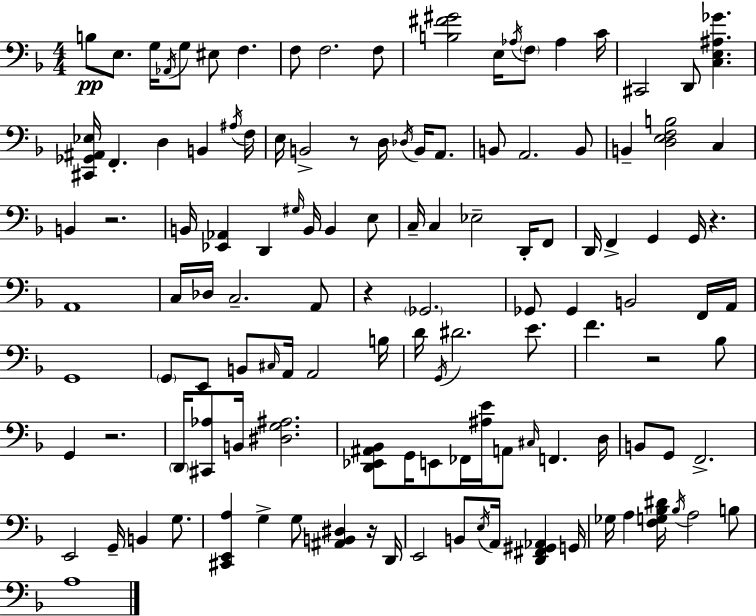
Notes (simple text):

B3/e E3/e. G3/s {Ab2/s} G3/e E#3/e F3/q. F3/e F3/h. F3/e [B3,F#4,G#4]/h E3/s {Ab3/s} F3/e Ab3/q C4/s C#2/h D2/e [C3,E3,A#3,Gb4]/q. [C#2,Gb2,A#2,Eb3]/s F2/q. D3/q B2/q {A#3/s} F3/s E3/s B2/h R/e D3/s {Db3/s} B2/s A2/e. B2/e A2/h. B2/e B2/q [D3,E3,F3,B3]/h C3/q B2/q R/h. B2/s [Eb2,Ab2]/q D2/q {G#3/s} B2/s B2/q E3/e C3/s C3/q Eb3/h D2/s F2/e D2/s F2/q G2/q G2/s R/q. A2/w C3/s Db3/s C3/h. A2/e R/q Gb2/h. Gb2/e Gb2/q B2/h F2/s A2/s G2/w G2/e E2/e B2/e {C#3/s} A2/s A2/h B3/s D4/s {G2/s} D#4/h. E4/e. F4/q. R/h Bb3/e G2/q R/h. D2/s [C#2,Ab3]/e B2/s [D#3,G3,A#3]/h. [D2,Eb2,A#2,Bb2]/e G2/s E2/e Fb2/s [A#3,E4]/s A2/e {C#3/s} F2/q. D3/s B2/e G2/e F2/h. E2/h G2/s B2/q G3/e. [C#2,E2,A3]/q G3/q G3/e [A#2,B2,D#3]/q R/s D2/s E2/h B2/e {E3/s} A2/s [D2,F#2,G#2,Ab2]/q G2/s Gb3/s A3/q [F3,G3,Bb3,D#4]/s {Bb3/s} A3/h B3/e A3/w